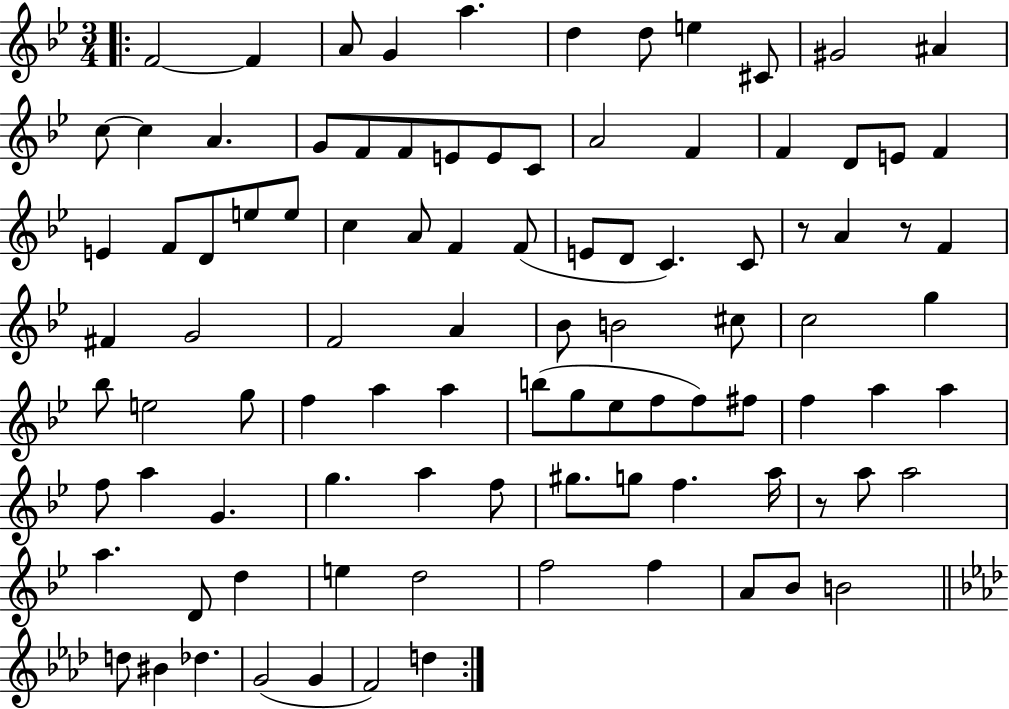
F4/h F4/q A4/e G4/q A5/q. D5/q D5/e E5/q C#4/e G#4/h A#4/q C5/e C5/q A4/q. G4/e F4/e F4/e E4/e E4/e C4/e A4/h F4/q F4/q D4/e E4/e F4/q E4/q F4/e D4/e E5/e E5/e C5/q A4/e F4/q F4/e E4/e D4/e C4/q. C4/e R/e A4/q R/e F4/q F#4/q G4/h F4/h A4/q Bb4/e B4/h C#5/e C5/h G5/q Bb5/e E5/h G5/e F5/q A5/q A5/q B5/e G5/e Eb5/e F5/e F5/e F#5/e F5/q A5/q A5/q F5/e A5/q G4/q. G5/q. A5/q F5/e G#5/e. G5/e F5/q. A5/s R/e A5/e A5/h A5/q. D4/e D5/q E5/q D5/h F5/h F5/q A4/e Bb4/e B4/h D5/e B#4/q Db5/q. G4/h G4/q F4/h D5/q